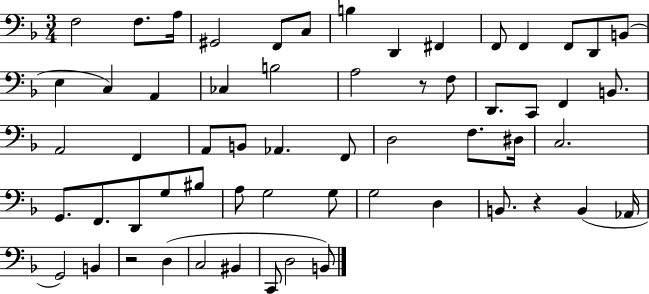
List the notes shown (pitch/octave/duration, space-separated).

F3/h F3/e. A3/s G#2/h F2/e C3/e B3/q D2/q F#2/q F2/e F2/q F2/e D2/e B2/e E3/q C3/q A2/q Cb3/q B3/h A3/h R/e F3/e D2/e. C2/e F2/q B2/e. A2/h F2/q A2/e B2/e Ab2/q. F2/e D3/h F3/e. D#3/s C3/h. G2/e. F2/e. D2/e G3/e B#3/e A3/e G3/h G3/e G3/h D3/q B2/e. R/q B2/q Ab2/s G2/h B2/q R/h D3/q C3/h B#2/q C2/e D3/h B2/e